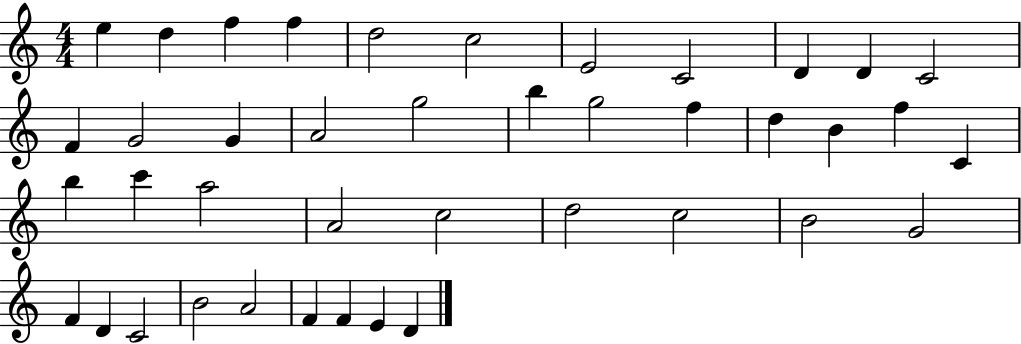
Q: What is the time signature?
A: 4/4